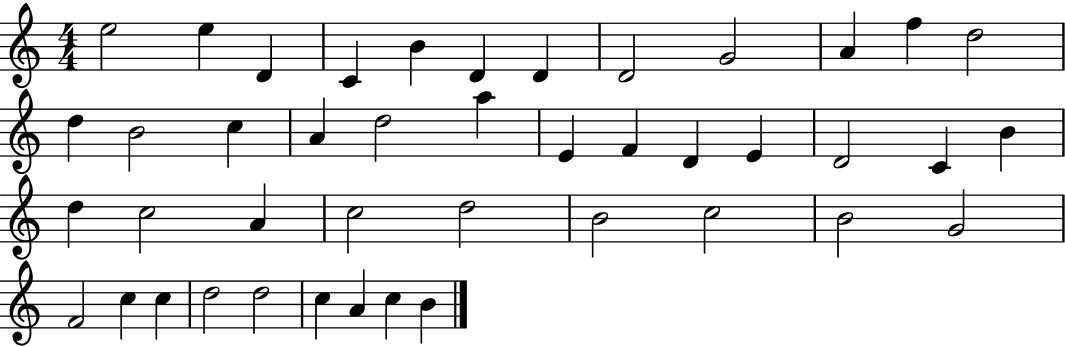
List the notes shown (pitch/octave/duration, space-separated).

E5/h E5/q D4/q C4/q B4/q D4/q D4/q D4/h G4/h A4/q F5/q D5/h D5/q B4/h C5/q A4/q D5/h A5/q E4/q F4/q D4/q E4/q D4/h C4/q B4/q D5/q C5/h A4/q C5/h D5/h B4/h C5/h B4/h G4/h F4/h C5/q C5/q D5/h D5/h C5/q A4/q C5/q B4/q